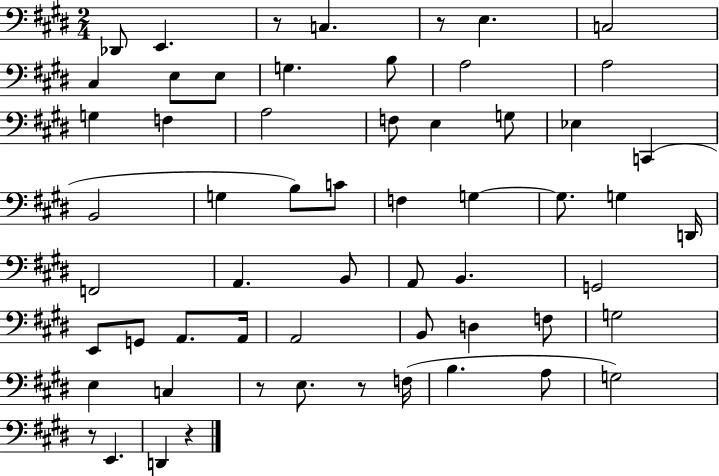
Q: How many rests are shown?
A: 6